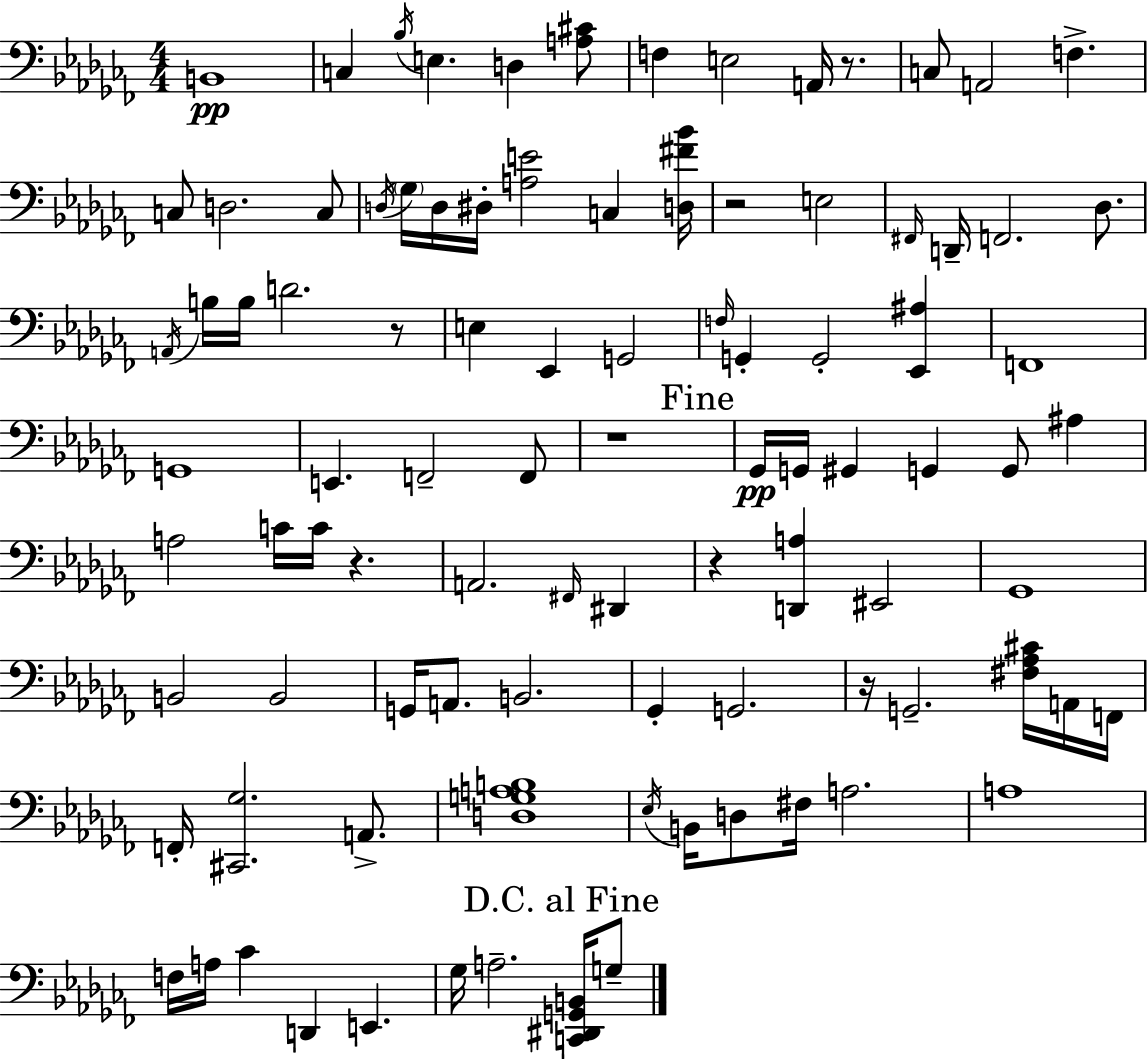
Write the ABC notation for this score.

X:1
T:
M:4/4
L:1/8
K:Abm clef=bass
!pp!=B,,8 | =C,2 {/B,/2} =E,3 =D,2 [=A,^C] | =F,2 =E,4 =A,,/2 z3/2 | =C, =A,,4 !accent!=F,3 |
=C, =D,6 =C, | {/=D,/2} G,/2 =D,/2 .^D,/2 [=A,=E]4 =C,2 [=D,^FB]/2 | z4 =E,4 | {^F,,/2} !tenuto!=D,,/2 =F,,6 _D,3/2 |
{/=A,,/2} =B,/2 =B,/2 =D6 z | =E,2 _E,,2 =G,,4 | {=F,/2} .=G,,2 .=G,,4 [E,,^A,]2 | =F,,8 |
=G,,8 | =E,,3 !tenuto!=F,,4 =F,, | z8 "^Fine"| !pp!G,,/2 =G,,/2 ^G,,2 =G,,2 =G,, ^A,2 |
=A,4 =C/2 =C/2 z3 | =A,,6 {^F,,/2} ^D,,2 | z2 [=D,,=A,]2 ^E,,4 | G,,8 |
=B,,4 =B,,4 | =G,,/2 =A,,3/2 =B,,6 | .G,,2 =G,,6 | z/2 !tenuto!=G,,6 [^F,A,^C]/2 =A,,/2 =F,,/2 |
.=F,,/2 [^C,,G,]6 !accent!=A,,3/2 | [=D,=G,=A,=B,]8 | {/E,/2} =B,,/2 =D, ^F,/2 =A,6 | =A,8 |
=F,/2 =A,/2 C2 =D,,2 =E,,3 | G,/2 !tenuto!=A,6 [=C,,^D,,=G,,=B,,]/2 !tenuto!=G, "^D.C. al Fine"|]